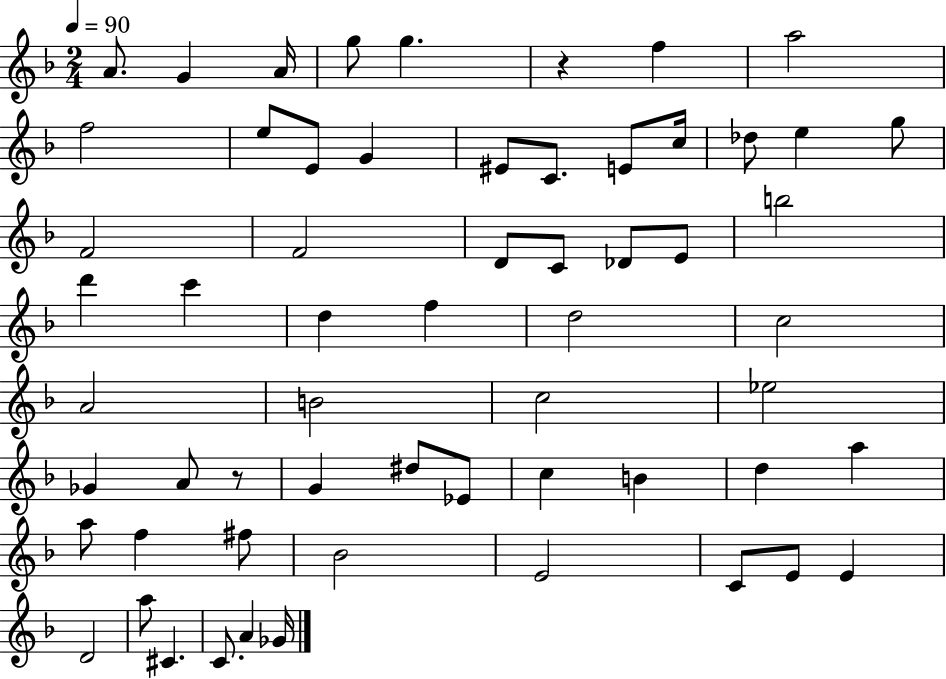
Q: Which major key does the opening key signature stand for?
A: F major